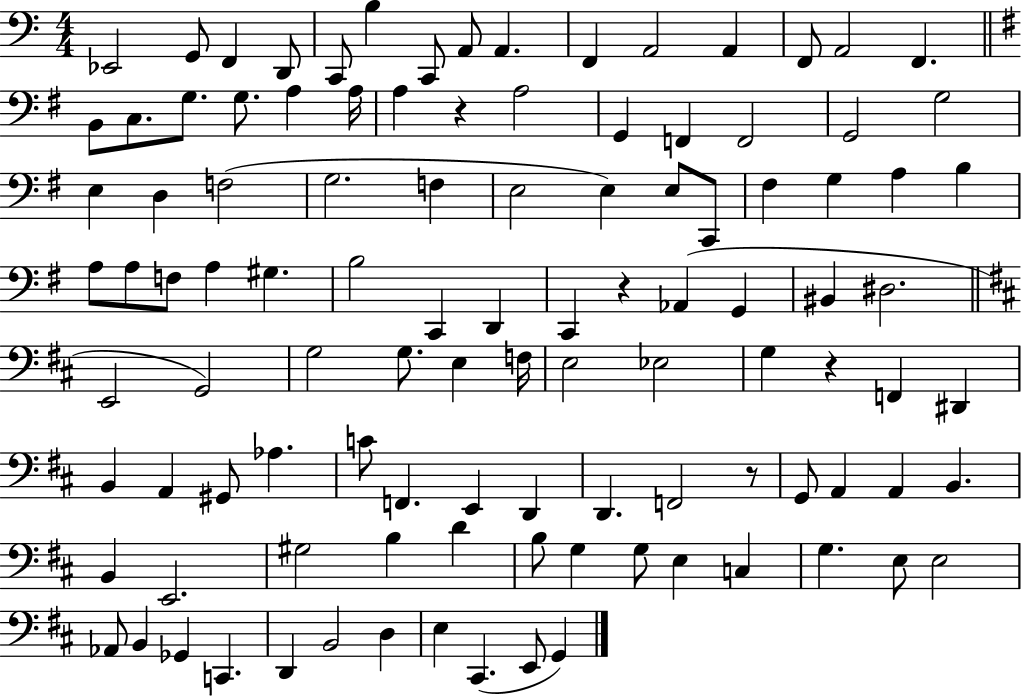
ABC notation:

X:1
T:
M:4/4
L:1/8
K:C clef=bass
_E,,4 G,, F,,2 D,, | C,, B,2 C,, A,, A,,3 | F,,2 A,,4 A,,2 | F,, A,,4 F,,3 ||
K:G clef=bass
B,, C,3/2 G,3/2 G,3/2 A,2 A,/2 | A,2 z2 A,4 | G,,2 =F,,2 =F,,4 | G,,4 G,4 |
E,2 D,2 (=F,4 | G,6 =F,2 | E,4 E,2) E, C,, | F,2 G,2 A,2 B,2 |
A, A, =F, A,2 ^G,3 | B,4 C,,2 D,,2 | C,,2 z2 (_A,,2 G,,2 | ^B,,2 ^D,6 ||
K:D clef=bass
E,,4 G,,4) | G,4 G,3/2 E,2 =F,/2 | E,4 _E,4 | G,2 z2 =F,,2 ^D,,2 |
B,,2 A,,2 ^G,, _A,3 | =C =F,,3 E,,2 D,,2 | D,,3 =F,,4 z | G,, A,,2 A,,2 B,,3 |
B,,2 E,,6 | ^G,4 B,2 D2 | B, G,2 G, E,2 =C,2 | G,3 E, E,4 |
_A,, B,,2 _G,,2 =C,,3 | D,,2 B,,4 D,2 | E,2 (C,,3 E,, G,,2) |]